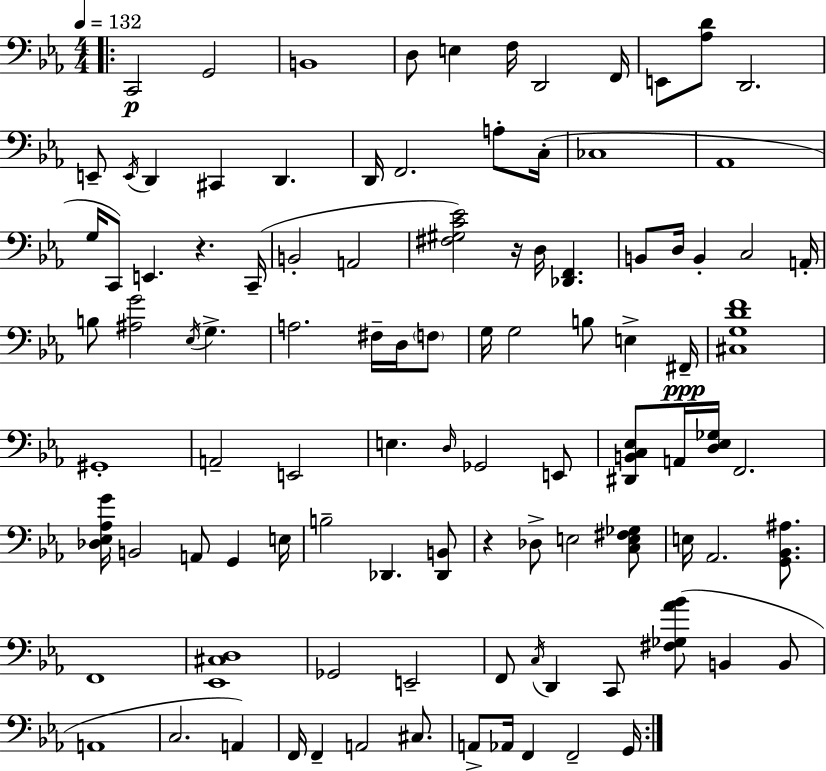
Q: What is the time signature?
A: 4/4